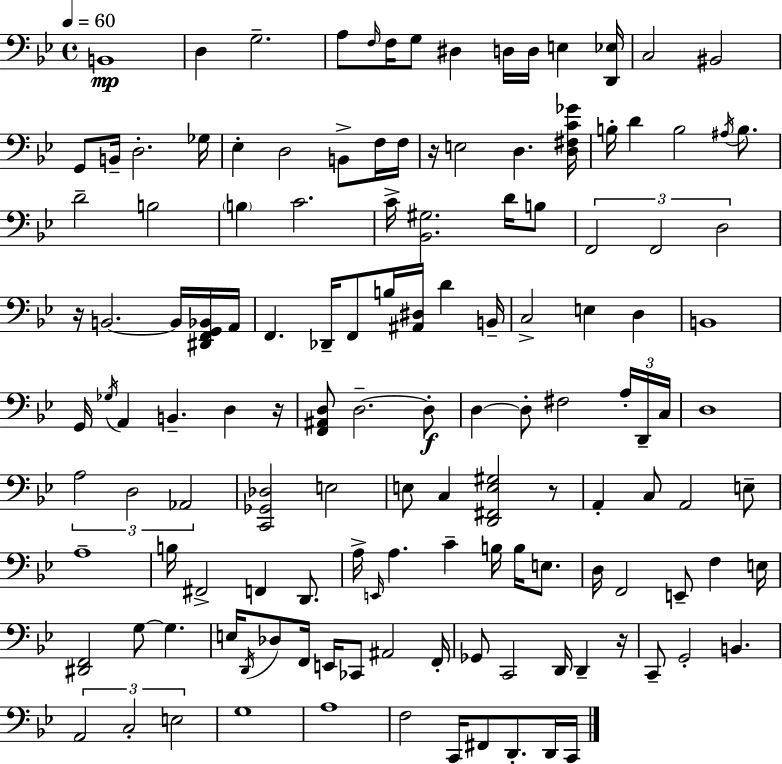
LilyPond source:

{
  \clef bass
  \time 4/4
  \defaultTimeSignature
  \key bes \major
  \tempo 4 = 60
  b,1\mp | d4 g2.-- | a8 \grace { f16 } f16 g8 dis4 d16 d16 e4 <d, ees>16 | c2 bis,2 | \break g,8 b,16-- d2.-. ges16 | ees4-. d2 b,8-> f16 f16 | r16 e2 d4. <d fis c' ges'>16 | b16-. d'4 b2 \acciaccatura { ais16 } b8. | \break d'2-- b2 | \parenthesize b4 c'2. | c'16-> <bes, gis>2. d'16 b8 | \tuplet 3/2 { f,2 f,2 d2 } | \break r16 b,2.~ b,16 <dis, f, g, bes,>16 a,16 | f,4. des,16-- f,8 b16 <ais, dis>16 d'4 b,16-- | c2-> e4 d4 | b,1 | \break g,16 \acciaccatura { ges16 } a,4 b,4.-- d4 r16 | <f, ais, d>8 d2.--~ d8-.\f | d4~ d8-. fis2 \tuplet 3/2 { a16-. d,16-- c16 } | d1 | \break \tuplet 3/2 { a2 d2 aes,2 } | <c, ges, des>2 e2 | e8 c4 <d, fis, e gis>2 r8 | a,4-. c8 a,2 e8-- | \break a1-- | b16 fis,2-> f,4 d,8. | a16-> \grace { e,16 } a4. c'4-- b16 b16 e8. | d16 f,2 e,8-- f4 e16 | \break <dis, f,>2 g8~ g4. | e16 \acciaccatura { d,16 } des8 f,16 e,16 ces,8 ais,2 f,16-. | ges,8 c,2 d,16 d,4-- r16 | c,8-- g,2-. b,4. | \break \tuplet 3/2 { a,2 c2-. e2 } | g1 | a1 | f2 c,16 fis,8 d,8.-. d,16 c,16 | \break \bar "|."
}